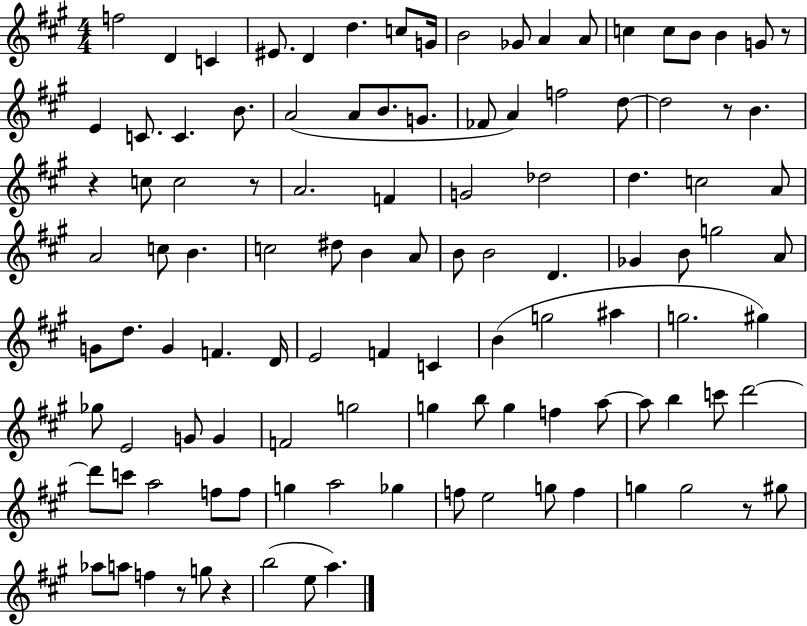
X:1
T:
M:4/4
L:1/8
K:A
=f4 D2 =C2 | ^E3/2 D2 d3 =c =G/2 | B4 _G A2 A | =c2 =c B B2 =G z |
E2 =C3/2 =C3 B3/2 | (A4 A B3/2 =G3/2 | _F A2) =f4 d- | d4 z B3 |
z2 =c =c4 z | A6 =F2 | =G4 _d4 | d3 =c4 A |
A4 =c B3 | =c4 ^d B2 A | B B4 D3 | _G2 B =g4 A |
=G d3/2 =G2 =F3 D/2 | E4 =F2 =C2 | (B2 =g4 ^a2 | =g6 ^g2) |
_g E4 =G =G2 | =F4 =g4 | =g2 b =g2 =f2 a- | a b2 =c' d'4- |
d' =c' a4 =f =f | =g2 a4 _g2 | =f e4 =g =f2 | =g2 =g4 z ^g |
_a =a =f2 z =g z2 | (b4 e a3) |]